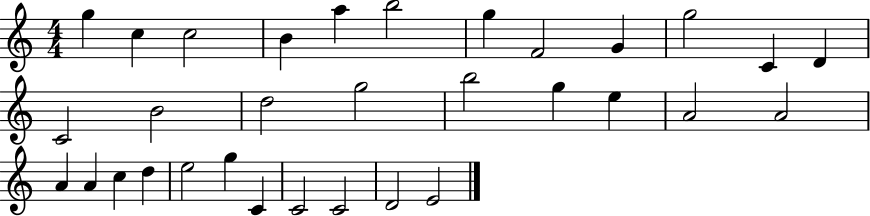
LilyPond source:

{
  \clef treble
  \numericTimeSignature
  \time 4/4
  \key c \major
  g''4 c''4 c''2 | b'4 a''4 b''2 | g''4 f'2 g'4 | g''2 c'4 d'4 | \break c'2 b'2 | d''2 g''2 | b''2 g''4 e''4 | a'2 a'2 | \break a'4 a'4 c''4 d''4 | e''2 g''4 c'4 | c'2 c'2 | d'2 e'2 | \break \bar "|."
}